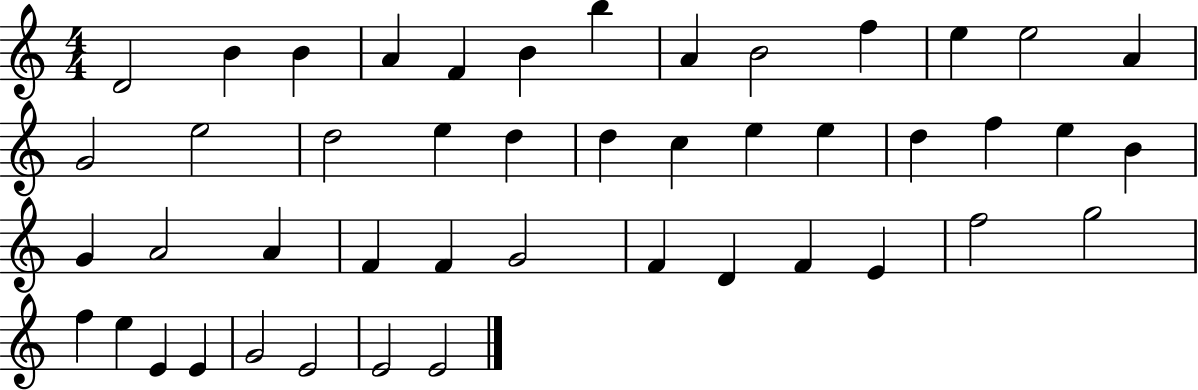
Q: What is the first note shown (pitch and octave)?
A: D4